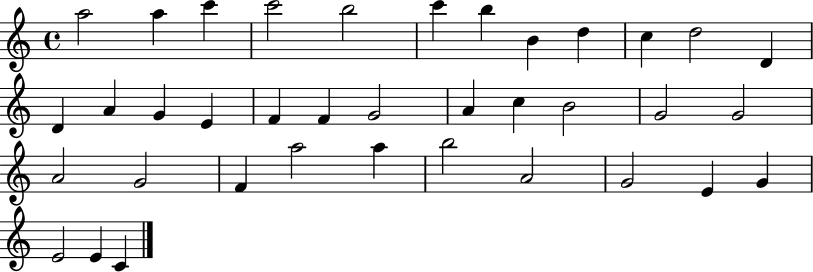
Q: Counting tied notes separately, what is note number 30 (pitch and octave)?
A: B5